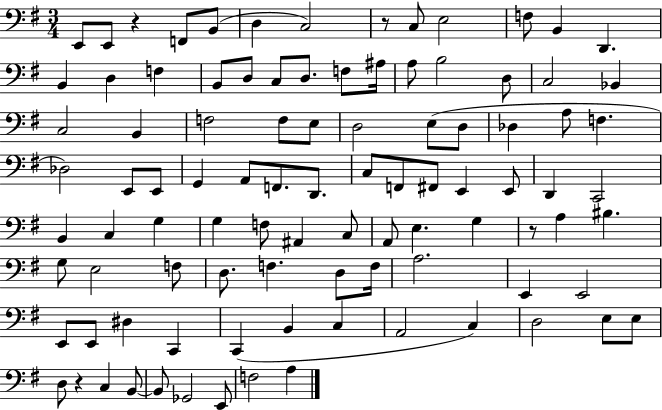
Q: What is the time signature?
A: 3/4